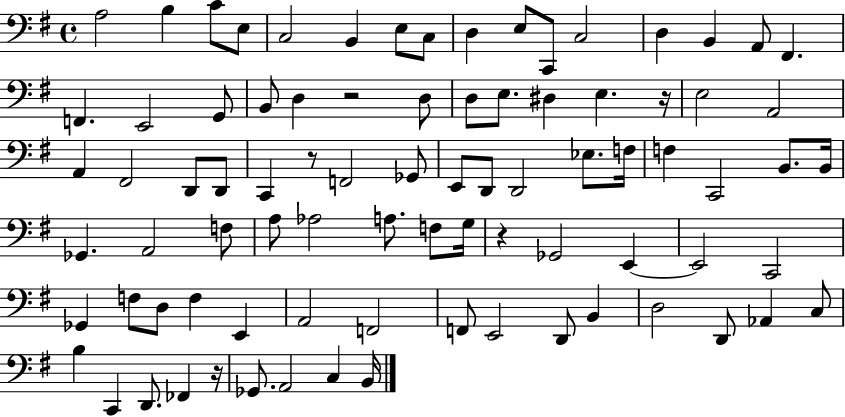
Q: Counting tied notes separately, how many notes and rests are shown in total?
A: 84